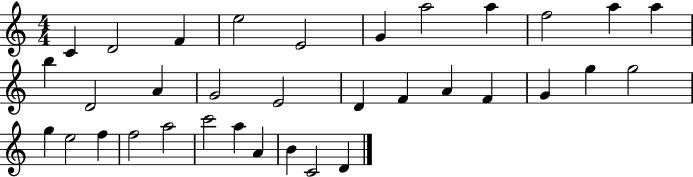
C4/q D4/h F4/q E5/h E4/h G4/q A5/h A5/q F5/h A5/q A5/q B5/q D4/h A4/q G4/h E4/h D4/q F4/q A4/q F4/q G4/q G5/q G5/h G5/q E5/h F5/q F5/h A5/h C6/h A5/q A4/q B4/q C4/h D4/q